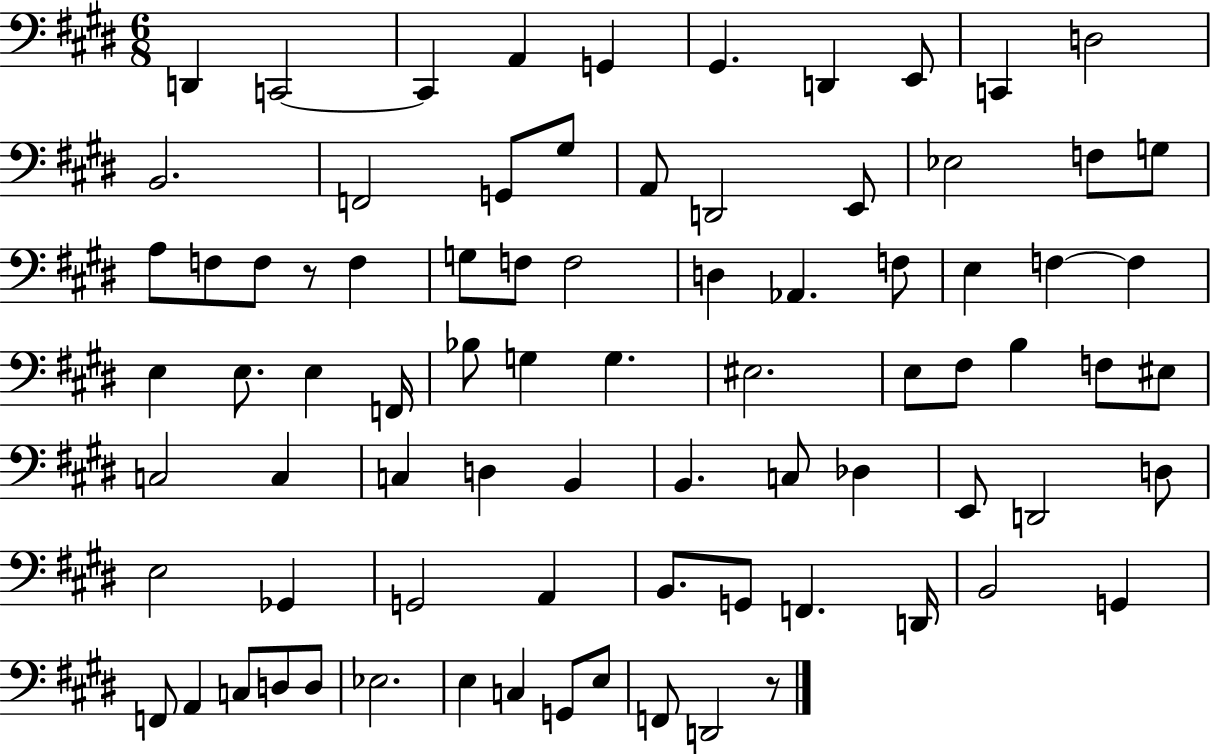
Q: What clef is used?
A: bass